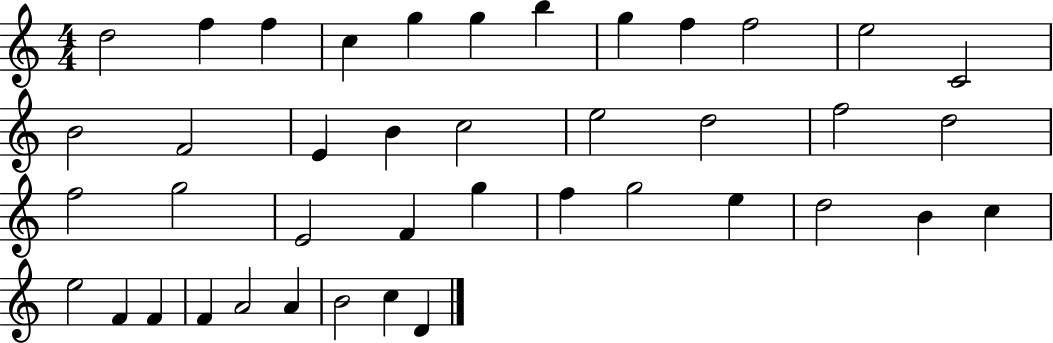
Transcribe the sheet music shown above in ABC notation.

X:1
T:
M:4/4
L:1/8
K:C
d4 f2 f2 | c2 g2 g2 b2 | g2 f2 f4 | e4 C4 |
B4 F4 | E2 B2 c4 | e4 d4 | f4 d4 |
f4 g4 | E4 F2 g2 | f2 g4 e2 | d4 B2 c2 |
e4 F2 F2 | F2 A4 A2 | B4 c2 D2 |]